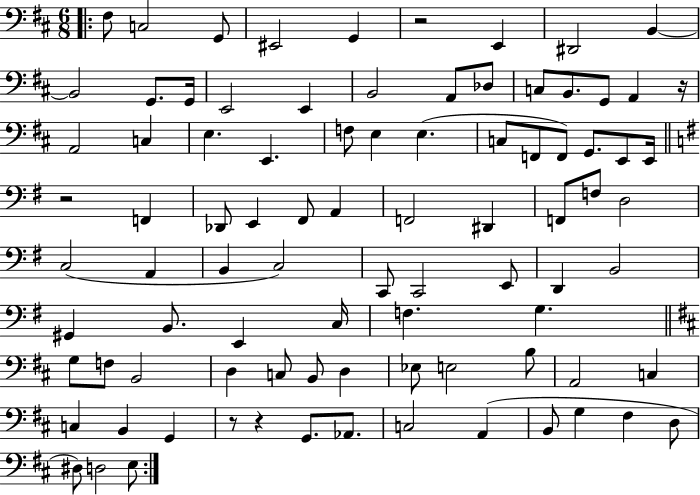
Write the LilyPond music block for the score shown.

{
  \clef bass
  \numericTimeSignature
  \time 6/8
  \key d \major
  \repeat volta 2 { \bar ".|:" fis8 c2 g,8 | eis,2 g,4 | r2 e,4 | dis,2 b,4~ | \break b,2 g,8. g,16 | e,2 e,4 | b,2 a,8 des8 | c8 b,8. g,8 a,4 r16 | \break a,2 c4 | e4. e,4. | f8 e4 e4.( | c8 f,8 f,8) g,8. e,8 e,16 | \break \bar "||" \break \key g \major r2 f,4 | des,8 e,4 fis,8 a,4 | f,2 dis,4 | f,8 f8 d2 | \break c2( a,4 | b,4 c2) | c,8 c,2 e,8 | d,4 b,2 | \break gis,4 b,8. e,4 c16 | f4. g4. | \bar "||" \break \key d \major g8 f8 b,2 | d4 c8 b,8 d4 | ees8 e2 b8 | a,2 c4 | \break c4 b,4 g,4 | r8 r4 g,8. aes,8. | c2 a,4( | b,8 g4 fis4 d8 | \break dis8) d2 e8 | }
}